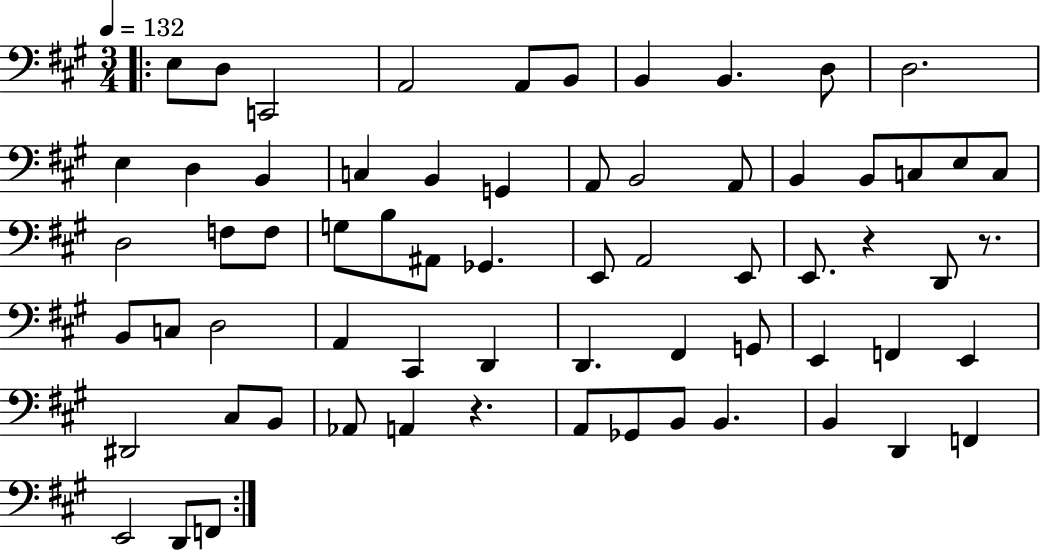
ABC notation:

X:1
T:
M:3/4
L:1/8
Q:1/4=132
K:A clef=bass
|: E, D, =C,,4 | A,,4 A,, B,, | B,,2 B,,3 D, | D,6 |
E,2 D,2 B,,2 | =C,2 B,,2 =G,,2 | A,, B,,4 A,, | B,,2 B,, =C, E, =C, |
D,4 =F, =F, | =G, B, ^A,, _G,,3 | E,, A,,4 E,, | E,,3/2 z2 D,, z3/2 |
B,, =C, D,4 | A,,2 C,,2 D,,2 | D,,3 F,,2 =G,, | E,,2 =F,,2 E,,2 |
^D,,4 C, B,, | _A,, =A,,2 z3 | A,, _G,, B,, B,,3 | B,,2 D,,2 =F,,2 |
E,,4 D,, =F,, :|